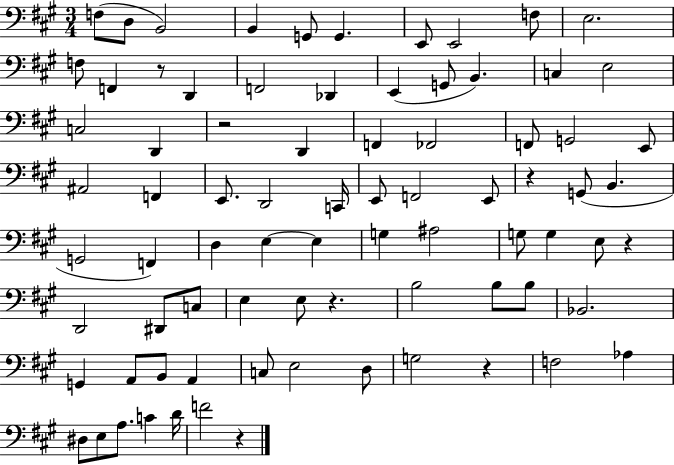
{
  \clef bass
  \numericTimeSignature
  \time 3/4
  \key a \major
  f8( d8 b,2) | b,4 g,8 g,4. | e,8 e,2 f8 | e2. | \break f8 f,4 r8 d,4 | f,2 des,4 | e,4( g,8 b,4.) | c4 e2 | \break c2 d,4 | r2 d,4 | f,4 fes,2 | f,8 g,2 e,8 | \break ais,2 f,4 | e,8. d,2 c,16 | e,8 f,2 e,8 | r4 g,8( b,4. | \break g,2 f,4) | d4 e4~ e4 | g4 ais2 | g8 g4 e8 r4 | \break d,2 dis,8 c8 | e4 e8 r4. | b2 b8 b8 | bes,2. | \break g,4 a,8 b,8 a,4 | c8 e2 d8 | g2 r4 | f2 aes4 | \break dis8 e8 a8. c'4 d'16 | f'2 r4 | \bar "|."
}